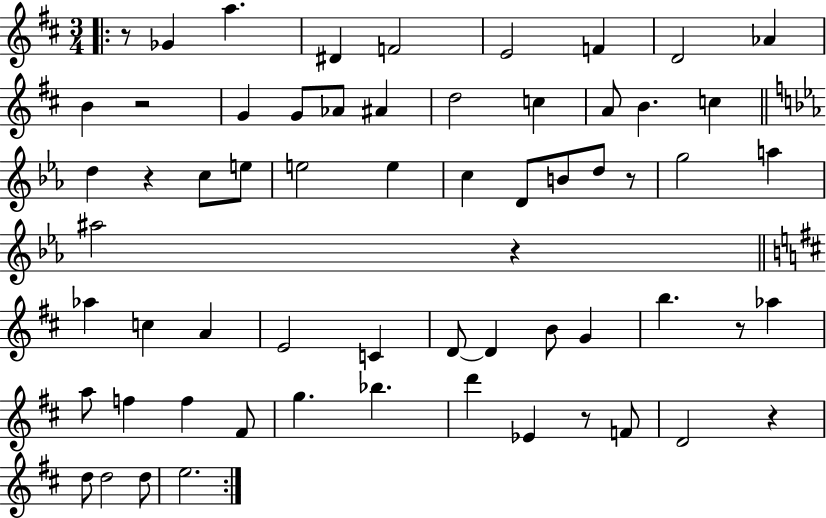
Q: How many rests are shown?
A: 8